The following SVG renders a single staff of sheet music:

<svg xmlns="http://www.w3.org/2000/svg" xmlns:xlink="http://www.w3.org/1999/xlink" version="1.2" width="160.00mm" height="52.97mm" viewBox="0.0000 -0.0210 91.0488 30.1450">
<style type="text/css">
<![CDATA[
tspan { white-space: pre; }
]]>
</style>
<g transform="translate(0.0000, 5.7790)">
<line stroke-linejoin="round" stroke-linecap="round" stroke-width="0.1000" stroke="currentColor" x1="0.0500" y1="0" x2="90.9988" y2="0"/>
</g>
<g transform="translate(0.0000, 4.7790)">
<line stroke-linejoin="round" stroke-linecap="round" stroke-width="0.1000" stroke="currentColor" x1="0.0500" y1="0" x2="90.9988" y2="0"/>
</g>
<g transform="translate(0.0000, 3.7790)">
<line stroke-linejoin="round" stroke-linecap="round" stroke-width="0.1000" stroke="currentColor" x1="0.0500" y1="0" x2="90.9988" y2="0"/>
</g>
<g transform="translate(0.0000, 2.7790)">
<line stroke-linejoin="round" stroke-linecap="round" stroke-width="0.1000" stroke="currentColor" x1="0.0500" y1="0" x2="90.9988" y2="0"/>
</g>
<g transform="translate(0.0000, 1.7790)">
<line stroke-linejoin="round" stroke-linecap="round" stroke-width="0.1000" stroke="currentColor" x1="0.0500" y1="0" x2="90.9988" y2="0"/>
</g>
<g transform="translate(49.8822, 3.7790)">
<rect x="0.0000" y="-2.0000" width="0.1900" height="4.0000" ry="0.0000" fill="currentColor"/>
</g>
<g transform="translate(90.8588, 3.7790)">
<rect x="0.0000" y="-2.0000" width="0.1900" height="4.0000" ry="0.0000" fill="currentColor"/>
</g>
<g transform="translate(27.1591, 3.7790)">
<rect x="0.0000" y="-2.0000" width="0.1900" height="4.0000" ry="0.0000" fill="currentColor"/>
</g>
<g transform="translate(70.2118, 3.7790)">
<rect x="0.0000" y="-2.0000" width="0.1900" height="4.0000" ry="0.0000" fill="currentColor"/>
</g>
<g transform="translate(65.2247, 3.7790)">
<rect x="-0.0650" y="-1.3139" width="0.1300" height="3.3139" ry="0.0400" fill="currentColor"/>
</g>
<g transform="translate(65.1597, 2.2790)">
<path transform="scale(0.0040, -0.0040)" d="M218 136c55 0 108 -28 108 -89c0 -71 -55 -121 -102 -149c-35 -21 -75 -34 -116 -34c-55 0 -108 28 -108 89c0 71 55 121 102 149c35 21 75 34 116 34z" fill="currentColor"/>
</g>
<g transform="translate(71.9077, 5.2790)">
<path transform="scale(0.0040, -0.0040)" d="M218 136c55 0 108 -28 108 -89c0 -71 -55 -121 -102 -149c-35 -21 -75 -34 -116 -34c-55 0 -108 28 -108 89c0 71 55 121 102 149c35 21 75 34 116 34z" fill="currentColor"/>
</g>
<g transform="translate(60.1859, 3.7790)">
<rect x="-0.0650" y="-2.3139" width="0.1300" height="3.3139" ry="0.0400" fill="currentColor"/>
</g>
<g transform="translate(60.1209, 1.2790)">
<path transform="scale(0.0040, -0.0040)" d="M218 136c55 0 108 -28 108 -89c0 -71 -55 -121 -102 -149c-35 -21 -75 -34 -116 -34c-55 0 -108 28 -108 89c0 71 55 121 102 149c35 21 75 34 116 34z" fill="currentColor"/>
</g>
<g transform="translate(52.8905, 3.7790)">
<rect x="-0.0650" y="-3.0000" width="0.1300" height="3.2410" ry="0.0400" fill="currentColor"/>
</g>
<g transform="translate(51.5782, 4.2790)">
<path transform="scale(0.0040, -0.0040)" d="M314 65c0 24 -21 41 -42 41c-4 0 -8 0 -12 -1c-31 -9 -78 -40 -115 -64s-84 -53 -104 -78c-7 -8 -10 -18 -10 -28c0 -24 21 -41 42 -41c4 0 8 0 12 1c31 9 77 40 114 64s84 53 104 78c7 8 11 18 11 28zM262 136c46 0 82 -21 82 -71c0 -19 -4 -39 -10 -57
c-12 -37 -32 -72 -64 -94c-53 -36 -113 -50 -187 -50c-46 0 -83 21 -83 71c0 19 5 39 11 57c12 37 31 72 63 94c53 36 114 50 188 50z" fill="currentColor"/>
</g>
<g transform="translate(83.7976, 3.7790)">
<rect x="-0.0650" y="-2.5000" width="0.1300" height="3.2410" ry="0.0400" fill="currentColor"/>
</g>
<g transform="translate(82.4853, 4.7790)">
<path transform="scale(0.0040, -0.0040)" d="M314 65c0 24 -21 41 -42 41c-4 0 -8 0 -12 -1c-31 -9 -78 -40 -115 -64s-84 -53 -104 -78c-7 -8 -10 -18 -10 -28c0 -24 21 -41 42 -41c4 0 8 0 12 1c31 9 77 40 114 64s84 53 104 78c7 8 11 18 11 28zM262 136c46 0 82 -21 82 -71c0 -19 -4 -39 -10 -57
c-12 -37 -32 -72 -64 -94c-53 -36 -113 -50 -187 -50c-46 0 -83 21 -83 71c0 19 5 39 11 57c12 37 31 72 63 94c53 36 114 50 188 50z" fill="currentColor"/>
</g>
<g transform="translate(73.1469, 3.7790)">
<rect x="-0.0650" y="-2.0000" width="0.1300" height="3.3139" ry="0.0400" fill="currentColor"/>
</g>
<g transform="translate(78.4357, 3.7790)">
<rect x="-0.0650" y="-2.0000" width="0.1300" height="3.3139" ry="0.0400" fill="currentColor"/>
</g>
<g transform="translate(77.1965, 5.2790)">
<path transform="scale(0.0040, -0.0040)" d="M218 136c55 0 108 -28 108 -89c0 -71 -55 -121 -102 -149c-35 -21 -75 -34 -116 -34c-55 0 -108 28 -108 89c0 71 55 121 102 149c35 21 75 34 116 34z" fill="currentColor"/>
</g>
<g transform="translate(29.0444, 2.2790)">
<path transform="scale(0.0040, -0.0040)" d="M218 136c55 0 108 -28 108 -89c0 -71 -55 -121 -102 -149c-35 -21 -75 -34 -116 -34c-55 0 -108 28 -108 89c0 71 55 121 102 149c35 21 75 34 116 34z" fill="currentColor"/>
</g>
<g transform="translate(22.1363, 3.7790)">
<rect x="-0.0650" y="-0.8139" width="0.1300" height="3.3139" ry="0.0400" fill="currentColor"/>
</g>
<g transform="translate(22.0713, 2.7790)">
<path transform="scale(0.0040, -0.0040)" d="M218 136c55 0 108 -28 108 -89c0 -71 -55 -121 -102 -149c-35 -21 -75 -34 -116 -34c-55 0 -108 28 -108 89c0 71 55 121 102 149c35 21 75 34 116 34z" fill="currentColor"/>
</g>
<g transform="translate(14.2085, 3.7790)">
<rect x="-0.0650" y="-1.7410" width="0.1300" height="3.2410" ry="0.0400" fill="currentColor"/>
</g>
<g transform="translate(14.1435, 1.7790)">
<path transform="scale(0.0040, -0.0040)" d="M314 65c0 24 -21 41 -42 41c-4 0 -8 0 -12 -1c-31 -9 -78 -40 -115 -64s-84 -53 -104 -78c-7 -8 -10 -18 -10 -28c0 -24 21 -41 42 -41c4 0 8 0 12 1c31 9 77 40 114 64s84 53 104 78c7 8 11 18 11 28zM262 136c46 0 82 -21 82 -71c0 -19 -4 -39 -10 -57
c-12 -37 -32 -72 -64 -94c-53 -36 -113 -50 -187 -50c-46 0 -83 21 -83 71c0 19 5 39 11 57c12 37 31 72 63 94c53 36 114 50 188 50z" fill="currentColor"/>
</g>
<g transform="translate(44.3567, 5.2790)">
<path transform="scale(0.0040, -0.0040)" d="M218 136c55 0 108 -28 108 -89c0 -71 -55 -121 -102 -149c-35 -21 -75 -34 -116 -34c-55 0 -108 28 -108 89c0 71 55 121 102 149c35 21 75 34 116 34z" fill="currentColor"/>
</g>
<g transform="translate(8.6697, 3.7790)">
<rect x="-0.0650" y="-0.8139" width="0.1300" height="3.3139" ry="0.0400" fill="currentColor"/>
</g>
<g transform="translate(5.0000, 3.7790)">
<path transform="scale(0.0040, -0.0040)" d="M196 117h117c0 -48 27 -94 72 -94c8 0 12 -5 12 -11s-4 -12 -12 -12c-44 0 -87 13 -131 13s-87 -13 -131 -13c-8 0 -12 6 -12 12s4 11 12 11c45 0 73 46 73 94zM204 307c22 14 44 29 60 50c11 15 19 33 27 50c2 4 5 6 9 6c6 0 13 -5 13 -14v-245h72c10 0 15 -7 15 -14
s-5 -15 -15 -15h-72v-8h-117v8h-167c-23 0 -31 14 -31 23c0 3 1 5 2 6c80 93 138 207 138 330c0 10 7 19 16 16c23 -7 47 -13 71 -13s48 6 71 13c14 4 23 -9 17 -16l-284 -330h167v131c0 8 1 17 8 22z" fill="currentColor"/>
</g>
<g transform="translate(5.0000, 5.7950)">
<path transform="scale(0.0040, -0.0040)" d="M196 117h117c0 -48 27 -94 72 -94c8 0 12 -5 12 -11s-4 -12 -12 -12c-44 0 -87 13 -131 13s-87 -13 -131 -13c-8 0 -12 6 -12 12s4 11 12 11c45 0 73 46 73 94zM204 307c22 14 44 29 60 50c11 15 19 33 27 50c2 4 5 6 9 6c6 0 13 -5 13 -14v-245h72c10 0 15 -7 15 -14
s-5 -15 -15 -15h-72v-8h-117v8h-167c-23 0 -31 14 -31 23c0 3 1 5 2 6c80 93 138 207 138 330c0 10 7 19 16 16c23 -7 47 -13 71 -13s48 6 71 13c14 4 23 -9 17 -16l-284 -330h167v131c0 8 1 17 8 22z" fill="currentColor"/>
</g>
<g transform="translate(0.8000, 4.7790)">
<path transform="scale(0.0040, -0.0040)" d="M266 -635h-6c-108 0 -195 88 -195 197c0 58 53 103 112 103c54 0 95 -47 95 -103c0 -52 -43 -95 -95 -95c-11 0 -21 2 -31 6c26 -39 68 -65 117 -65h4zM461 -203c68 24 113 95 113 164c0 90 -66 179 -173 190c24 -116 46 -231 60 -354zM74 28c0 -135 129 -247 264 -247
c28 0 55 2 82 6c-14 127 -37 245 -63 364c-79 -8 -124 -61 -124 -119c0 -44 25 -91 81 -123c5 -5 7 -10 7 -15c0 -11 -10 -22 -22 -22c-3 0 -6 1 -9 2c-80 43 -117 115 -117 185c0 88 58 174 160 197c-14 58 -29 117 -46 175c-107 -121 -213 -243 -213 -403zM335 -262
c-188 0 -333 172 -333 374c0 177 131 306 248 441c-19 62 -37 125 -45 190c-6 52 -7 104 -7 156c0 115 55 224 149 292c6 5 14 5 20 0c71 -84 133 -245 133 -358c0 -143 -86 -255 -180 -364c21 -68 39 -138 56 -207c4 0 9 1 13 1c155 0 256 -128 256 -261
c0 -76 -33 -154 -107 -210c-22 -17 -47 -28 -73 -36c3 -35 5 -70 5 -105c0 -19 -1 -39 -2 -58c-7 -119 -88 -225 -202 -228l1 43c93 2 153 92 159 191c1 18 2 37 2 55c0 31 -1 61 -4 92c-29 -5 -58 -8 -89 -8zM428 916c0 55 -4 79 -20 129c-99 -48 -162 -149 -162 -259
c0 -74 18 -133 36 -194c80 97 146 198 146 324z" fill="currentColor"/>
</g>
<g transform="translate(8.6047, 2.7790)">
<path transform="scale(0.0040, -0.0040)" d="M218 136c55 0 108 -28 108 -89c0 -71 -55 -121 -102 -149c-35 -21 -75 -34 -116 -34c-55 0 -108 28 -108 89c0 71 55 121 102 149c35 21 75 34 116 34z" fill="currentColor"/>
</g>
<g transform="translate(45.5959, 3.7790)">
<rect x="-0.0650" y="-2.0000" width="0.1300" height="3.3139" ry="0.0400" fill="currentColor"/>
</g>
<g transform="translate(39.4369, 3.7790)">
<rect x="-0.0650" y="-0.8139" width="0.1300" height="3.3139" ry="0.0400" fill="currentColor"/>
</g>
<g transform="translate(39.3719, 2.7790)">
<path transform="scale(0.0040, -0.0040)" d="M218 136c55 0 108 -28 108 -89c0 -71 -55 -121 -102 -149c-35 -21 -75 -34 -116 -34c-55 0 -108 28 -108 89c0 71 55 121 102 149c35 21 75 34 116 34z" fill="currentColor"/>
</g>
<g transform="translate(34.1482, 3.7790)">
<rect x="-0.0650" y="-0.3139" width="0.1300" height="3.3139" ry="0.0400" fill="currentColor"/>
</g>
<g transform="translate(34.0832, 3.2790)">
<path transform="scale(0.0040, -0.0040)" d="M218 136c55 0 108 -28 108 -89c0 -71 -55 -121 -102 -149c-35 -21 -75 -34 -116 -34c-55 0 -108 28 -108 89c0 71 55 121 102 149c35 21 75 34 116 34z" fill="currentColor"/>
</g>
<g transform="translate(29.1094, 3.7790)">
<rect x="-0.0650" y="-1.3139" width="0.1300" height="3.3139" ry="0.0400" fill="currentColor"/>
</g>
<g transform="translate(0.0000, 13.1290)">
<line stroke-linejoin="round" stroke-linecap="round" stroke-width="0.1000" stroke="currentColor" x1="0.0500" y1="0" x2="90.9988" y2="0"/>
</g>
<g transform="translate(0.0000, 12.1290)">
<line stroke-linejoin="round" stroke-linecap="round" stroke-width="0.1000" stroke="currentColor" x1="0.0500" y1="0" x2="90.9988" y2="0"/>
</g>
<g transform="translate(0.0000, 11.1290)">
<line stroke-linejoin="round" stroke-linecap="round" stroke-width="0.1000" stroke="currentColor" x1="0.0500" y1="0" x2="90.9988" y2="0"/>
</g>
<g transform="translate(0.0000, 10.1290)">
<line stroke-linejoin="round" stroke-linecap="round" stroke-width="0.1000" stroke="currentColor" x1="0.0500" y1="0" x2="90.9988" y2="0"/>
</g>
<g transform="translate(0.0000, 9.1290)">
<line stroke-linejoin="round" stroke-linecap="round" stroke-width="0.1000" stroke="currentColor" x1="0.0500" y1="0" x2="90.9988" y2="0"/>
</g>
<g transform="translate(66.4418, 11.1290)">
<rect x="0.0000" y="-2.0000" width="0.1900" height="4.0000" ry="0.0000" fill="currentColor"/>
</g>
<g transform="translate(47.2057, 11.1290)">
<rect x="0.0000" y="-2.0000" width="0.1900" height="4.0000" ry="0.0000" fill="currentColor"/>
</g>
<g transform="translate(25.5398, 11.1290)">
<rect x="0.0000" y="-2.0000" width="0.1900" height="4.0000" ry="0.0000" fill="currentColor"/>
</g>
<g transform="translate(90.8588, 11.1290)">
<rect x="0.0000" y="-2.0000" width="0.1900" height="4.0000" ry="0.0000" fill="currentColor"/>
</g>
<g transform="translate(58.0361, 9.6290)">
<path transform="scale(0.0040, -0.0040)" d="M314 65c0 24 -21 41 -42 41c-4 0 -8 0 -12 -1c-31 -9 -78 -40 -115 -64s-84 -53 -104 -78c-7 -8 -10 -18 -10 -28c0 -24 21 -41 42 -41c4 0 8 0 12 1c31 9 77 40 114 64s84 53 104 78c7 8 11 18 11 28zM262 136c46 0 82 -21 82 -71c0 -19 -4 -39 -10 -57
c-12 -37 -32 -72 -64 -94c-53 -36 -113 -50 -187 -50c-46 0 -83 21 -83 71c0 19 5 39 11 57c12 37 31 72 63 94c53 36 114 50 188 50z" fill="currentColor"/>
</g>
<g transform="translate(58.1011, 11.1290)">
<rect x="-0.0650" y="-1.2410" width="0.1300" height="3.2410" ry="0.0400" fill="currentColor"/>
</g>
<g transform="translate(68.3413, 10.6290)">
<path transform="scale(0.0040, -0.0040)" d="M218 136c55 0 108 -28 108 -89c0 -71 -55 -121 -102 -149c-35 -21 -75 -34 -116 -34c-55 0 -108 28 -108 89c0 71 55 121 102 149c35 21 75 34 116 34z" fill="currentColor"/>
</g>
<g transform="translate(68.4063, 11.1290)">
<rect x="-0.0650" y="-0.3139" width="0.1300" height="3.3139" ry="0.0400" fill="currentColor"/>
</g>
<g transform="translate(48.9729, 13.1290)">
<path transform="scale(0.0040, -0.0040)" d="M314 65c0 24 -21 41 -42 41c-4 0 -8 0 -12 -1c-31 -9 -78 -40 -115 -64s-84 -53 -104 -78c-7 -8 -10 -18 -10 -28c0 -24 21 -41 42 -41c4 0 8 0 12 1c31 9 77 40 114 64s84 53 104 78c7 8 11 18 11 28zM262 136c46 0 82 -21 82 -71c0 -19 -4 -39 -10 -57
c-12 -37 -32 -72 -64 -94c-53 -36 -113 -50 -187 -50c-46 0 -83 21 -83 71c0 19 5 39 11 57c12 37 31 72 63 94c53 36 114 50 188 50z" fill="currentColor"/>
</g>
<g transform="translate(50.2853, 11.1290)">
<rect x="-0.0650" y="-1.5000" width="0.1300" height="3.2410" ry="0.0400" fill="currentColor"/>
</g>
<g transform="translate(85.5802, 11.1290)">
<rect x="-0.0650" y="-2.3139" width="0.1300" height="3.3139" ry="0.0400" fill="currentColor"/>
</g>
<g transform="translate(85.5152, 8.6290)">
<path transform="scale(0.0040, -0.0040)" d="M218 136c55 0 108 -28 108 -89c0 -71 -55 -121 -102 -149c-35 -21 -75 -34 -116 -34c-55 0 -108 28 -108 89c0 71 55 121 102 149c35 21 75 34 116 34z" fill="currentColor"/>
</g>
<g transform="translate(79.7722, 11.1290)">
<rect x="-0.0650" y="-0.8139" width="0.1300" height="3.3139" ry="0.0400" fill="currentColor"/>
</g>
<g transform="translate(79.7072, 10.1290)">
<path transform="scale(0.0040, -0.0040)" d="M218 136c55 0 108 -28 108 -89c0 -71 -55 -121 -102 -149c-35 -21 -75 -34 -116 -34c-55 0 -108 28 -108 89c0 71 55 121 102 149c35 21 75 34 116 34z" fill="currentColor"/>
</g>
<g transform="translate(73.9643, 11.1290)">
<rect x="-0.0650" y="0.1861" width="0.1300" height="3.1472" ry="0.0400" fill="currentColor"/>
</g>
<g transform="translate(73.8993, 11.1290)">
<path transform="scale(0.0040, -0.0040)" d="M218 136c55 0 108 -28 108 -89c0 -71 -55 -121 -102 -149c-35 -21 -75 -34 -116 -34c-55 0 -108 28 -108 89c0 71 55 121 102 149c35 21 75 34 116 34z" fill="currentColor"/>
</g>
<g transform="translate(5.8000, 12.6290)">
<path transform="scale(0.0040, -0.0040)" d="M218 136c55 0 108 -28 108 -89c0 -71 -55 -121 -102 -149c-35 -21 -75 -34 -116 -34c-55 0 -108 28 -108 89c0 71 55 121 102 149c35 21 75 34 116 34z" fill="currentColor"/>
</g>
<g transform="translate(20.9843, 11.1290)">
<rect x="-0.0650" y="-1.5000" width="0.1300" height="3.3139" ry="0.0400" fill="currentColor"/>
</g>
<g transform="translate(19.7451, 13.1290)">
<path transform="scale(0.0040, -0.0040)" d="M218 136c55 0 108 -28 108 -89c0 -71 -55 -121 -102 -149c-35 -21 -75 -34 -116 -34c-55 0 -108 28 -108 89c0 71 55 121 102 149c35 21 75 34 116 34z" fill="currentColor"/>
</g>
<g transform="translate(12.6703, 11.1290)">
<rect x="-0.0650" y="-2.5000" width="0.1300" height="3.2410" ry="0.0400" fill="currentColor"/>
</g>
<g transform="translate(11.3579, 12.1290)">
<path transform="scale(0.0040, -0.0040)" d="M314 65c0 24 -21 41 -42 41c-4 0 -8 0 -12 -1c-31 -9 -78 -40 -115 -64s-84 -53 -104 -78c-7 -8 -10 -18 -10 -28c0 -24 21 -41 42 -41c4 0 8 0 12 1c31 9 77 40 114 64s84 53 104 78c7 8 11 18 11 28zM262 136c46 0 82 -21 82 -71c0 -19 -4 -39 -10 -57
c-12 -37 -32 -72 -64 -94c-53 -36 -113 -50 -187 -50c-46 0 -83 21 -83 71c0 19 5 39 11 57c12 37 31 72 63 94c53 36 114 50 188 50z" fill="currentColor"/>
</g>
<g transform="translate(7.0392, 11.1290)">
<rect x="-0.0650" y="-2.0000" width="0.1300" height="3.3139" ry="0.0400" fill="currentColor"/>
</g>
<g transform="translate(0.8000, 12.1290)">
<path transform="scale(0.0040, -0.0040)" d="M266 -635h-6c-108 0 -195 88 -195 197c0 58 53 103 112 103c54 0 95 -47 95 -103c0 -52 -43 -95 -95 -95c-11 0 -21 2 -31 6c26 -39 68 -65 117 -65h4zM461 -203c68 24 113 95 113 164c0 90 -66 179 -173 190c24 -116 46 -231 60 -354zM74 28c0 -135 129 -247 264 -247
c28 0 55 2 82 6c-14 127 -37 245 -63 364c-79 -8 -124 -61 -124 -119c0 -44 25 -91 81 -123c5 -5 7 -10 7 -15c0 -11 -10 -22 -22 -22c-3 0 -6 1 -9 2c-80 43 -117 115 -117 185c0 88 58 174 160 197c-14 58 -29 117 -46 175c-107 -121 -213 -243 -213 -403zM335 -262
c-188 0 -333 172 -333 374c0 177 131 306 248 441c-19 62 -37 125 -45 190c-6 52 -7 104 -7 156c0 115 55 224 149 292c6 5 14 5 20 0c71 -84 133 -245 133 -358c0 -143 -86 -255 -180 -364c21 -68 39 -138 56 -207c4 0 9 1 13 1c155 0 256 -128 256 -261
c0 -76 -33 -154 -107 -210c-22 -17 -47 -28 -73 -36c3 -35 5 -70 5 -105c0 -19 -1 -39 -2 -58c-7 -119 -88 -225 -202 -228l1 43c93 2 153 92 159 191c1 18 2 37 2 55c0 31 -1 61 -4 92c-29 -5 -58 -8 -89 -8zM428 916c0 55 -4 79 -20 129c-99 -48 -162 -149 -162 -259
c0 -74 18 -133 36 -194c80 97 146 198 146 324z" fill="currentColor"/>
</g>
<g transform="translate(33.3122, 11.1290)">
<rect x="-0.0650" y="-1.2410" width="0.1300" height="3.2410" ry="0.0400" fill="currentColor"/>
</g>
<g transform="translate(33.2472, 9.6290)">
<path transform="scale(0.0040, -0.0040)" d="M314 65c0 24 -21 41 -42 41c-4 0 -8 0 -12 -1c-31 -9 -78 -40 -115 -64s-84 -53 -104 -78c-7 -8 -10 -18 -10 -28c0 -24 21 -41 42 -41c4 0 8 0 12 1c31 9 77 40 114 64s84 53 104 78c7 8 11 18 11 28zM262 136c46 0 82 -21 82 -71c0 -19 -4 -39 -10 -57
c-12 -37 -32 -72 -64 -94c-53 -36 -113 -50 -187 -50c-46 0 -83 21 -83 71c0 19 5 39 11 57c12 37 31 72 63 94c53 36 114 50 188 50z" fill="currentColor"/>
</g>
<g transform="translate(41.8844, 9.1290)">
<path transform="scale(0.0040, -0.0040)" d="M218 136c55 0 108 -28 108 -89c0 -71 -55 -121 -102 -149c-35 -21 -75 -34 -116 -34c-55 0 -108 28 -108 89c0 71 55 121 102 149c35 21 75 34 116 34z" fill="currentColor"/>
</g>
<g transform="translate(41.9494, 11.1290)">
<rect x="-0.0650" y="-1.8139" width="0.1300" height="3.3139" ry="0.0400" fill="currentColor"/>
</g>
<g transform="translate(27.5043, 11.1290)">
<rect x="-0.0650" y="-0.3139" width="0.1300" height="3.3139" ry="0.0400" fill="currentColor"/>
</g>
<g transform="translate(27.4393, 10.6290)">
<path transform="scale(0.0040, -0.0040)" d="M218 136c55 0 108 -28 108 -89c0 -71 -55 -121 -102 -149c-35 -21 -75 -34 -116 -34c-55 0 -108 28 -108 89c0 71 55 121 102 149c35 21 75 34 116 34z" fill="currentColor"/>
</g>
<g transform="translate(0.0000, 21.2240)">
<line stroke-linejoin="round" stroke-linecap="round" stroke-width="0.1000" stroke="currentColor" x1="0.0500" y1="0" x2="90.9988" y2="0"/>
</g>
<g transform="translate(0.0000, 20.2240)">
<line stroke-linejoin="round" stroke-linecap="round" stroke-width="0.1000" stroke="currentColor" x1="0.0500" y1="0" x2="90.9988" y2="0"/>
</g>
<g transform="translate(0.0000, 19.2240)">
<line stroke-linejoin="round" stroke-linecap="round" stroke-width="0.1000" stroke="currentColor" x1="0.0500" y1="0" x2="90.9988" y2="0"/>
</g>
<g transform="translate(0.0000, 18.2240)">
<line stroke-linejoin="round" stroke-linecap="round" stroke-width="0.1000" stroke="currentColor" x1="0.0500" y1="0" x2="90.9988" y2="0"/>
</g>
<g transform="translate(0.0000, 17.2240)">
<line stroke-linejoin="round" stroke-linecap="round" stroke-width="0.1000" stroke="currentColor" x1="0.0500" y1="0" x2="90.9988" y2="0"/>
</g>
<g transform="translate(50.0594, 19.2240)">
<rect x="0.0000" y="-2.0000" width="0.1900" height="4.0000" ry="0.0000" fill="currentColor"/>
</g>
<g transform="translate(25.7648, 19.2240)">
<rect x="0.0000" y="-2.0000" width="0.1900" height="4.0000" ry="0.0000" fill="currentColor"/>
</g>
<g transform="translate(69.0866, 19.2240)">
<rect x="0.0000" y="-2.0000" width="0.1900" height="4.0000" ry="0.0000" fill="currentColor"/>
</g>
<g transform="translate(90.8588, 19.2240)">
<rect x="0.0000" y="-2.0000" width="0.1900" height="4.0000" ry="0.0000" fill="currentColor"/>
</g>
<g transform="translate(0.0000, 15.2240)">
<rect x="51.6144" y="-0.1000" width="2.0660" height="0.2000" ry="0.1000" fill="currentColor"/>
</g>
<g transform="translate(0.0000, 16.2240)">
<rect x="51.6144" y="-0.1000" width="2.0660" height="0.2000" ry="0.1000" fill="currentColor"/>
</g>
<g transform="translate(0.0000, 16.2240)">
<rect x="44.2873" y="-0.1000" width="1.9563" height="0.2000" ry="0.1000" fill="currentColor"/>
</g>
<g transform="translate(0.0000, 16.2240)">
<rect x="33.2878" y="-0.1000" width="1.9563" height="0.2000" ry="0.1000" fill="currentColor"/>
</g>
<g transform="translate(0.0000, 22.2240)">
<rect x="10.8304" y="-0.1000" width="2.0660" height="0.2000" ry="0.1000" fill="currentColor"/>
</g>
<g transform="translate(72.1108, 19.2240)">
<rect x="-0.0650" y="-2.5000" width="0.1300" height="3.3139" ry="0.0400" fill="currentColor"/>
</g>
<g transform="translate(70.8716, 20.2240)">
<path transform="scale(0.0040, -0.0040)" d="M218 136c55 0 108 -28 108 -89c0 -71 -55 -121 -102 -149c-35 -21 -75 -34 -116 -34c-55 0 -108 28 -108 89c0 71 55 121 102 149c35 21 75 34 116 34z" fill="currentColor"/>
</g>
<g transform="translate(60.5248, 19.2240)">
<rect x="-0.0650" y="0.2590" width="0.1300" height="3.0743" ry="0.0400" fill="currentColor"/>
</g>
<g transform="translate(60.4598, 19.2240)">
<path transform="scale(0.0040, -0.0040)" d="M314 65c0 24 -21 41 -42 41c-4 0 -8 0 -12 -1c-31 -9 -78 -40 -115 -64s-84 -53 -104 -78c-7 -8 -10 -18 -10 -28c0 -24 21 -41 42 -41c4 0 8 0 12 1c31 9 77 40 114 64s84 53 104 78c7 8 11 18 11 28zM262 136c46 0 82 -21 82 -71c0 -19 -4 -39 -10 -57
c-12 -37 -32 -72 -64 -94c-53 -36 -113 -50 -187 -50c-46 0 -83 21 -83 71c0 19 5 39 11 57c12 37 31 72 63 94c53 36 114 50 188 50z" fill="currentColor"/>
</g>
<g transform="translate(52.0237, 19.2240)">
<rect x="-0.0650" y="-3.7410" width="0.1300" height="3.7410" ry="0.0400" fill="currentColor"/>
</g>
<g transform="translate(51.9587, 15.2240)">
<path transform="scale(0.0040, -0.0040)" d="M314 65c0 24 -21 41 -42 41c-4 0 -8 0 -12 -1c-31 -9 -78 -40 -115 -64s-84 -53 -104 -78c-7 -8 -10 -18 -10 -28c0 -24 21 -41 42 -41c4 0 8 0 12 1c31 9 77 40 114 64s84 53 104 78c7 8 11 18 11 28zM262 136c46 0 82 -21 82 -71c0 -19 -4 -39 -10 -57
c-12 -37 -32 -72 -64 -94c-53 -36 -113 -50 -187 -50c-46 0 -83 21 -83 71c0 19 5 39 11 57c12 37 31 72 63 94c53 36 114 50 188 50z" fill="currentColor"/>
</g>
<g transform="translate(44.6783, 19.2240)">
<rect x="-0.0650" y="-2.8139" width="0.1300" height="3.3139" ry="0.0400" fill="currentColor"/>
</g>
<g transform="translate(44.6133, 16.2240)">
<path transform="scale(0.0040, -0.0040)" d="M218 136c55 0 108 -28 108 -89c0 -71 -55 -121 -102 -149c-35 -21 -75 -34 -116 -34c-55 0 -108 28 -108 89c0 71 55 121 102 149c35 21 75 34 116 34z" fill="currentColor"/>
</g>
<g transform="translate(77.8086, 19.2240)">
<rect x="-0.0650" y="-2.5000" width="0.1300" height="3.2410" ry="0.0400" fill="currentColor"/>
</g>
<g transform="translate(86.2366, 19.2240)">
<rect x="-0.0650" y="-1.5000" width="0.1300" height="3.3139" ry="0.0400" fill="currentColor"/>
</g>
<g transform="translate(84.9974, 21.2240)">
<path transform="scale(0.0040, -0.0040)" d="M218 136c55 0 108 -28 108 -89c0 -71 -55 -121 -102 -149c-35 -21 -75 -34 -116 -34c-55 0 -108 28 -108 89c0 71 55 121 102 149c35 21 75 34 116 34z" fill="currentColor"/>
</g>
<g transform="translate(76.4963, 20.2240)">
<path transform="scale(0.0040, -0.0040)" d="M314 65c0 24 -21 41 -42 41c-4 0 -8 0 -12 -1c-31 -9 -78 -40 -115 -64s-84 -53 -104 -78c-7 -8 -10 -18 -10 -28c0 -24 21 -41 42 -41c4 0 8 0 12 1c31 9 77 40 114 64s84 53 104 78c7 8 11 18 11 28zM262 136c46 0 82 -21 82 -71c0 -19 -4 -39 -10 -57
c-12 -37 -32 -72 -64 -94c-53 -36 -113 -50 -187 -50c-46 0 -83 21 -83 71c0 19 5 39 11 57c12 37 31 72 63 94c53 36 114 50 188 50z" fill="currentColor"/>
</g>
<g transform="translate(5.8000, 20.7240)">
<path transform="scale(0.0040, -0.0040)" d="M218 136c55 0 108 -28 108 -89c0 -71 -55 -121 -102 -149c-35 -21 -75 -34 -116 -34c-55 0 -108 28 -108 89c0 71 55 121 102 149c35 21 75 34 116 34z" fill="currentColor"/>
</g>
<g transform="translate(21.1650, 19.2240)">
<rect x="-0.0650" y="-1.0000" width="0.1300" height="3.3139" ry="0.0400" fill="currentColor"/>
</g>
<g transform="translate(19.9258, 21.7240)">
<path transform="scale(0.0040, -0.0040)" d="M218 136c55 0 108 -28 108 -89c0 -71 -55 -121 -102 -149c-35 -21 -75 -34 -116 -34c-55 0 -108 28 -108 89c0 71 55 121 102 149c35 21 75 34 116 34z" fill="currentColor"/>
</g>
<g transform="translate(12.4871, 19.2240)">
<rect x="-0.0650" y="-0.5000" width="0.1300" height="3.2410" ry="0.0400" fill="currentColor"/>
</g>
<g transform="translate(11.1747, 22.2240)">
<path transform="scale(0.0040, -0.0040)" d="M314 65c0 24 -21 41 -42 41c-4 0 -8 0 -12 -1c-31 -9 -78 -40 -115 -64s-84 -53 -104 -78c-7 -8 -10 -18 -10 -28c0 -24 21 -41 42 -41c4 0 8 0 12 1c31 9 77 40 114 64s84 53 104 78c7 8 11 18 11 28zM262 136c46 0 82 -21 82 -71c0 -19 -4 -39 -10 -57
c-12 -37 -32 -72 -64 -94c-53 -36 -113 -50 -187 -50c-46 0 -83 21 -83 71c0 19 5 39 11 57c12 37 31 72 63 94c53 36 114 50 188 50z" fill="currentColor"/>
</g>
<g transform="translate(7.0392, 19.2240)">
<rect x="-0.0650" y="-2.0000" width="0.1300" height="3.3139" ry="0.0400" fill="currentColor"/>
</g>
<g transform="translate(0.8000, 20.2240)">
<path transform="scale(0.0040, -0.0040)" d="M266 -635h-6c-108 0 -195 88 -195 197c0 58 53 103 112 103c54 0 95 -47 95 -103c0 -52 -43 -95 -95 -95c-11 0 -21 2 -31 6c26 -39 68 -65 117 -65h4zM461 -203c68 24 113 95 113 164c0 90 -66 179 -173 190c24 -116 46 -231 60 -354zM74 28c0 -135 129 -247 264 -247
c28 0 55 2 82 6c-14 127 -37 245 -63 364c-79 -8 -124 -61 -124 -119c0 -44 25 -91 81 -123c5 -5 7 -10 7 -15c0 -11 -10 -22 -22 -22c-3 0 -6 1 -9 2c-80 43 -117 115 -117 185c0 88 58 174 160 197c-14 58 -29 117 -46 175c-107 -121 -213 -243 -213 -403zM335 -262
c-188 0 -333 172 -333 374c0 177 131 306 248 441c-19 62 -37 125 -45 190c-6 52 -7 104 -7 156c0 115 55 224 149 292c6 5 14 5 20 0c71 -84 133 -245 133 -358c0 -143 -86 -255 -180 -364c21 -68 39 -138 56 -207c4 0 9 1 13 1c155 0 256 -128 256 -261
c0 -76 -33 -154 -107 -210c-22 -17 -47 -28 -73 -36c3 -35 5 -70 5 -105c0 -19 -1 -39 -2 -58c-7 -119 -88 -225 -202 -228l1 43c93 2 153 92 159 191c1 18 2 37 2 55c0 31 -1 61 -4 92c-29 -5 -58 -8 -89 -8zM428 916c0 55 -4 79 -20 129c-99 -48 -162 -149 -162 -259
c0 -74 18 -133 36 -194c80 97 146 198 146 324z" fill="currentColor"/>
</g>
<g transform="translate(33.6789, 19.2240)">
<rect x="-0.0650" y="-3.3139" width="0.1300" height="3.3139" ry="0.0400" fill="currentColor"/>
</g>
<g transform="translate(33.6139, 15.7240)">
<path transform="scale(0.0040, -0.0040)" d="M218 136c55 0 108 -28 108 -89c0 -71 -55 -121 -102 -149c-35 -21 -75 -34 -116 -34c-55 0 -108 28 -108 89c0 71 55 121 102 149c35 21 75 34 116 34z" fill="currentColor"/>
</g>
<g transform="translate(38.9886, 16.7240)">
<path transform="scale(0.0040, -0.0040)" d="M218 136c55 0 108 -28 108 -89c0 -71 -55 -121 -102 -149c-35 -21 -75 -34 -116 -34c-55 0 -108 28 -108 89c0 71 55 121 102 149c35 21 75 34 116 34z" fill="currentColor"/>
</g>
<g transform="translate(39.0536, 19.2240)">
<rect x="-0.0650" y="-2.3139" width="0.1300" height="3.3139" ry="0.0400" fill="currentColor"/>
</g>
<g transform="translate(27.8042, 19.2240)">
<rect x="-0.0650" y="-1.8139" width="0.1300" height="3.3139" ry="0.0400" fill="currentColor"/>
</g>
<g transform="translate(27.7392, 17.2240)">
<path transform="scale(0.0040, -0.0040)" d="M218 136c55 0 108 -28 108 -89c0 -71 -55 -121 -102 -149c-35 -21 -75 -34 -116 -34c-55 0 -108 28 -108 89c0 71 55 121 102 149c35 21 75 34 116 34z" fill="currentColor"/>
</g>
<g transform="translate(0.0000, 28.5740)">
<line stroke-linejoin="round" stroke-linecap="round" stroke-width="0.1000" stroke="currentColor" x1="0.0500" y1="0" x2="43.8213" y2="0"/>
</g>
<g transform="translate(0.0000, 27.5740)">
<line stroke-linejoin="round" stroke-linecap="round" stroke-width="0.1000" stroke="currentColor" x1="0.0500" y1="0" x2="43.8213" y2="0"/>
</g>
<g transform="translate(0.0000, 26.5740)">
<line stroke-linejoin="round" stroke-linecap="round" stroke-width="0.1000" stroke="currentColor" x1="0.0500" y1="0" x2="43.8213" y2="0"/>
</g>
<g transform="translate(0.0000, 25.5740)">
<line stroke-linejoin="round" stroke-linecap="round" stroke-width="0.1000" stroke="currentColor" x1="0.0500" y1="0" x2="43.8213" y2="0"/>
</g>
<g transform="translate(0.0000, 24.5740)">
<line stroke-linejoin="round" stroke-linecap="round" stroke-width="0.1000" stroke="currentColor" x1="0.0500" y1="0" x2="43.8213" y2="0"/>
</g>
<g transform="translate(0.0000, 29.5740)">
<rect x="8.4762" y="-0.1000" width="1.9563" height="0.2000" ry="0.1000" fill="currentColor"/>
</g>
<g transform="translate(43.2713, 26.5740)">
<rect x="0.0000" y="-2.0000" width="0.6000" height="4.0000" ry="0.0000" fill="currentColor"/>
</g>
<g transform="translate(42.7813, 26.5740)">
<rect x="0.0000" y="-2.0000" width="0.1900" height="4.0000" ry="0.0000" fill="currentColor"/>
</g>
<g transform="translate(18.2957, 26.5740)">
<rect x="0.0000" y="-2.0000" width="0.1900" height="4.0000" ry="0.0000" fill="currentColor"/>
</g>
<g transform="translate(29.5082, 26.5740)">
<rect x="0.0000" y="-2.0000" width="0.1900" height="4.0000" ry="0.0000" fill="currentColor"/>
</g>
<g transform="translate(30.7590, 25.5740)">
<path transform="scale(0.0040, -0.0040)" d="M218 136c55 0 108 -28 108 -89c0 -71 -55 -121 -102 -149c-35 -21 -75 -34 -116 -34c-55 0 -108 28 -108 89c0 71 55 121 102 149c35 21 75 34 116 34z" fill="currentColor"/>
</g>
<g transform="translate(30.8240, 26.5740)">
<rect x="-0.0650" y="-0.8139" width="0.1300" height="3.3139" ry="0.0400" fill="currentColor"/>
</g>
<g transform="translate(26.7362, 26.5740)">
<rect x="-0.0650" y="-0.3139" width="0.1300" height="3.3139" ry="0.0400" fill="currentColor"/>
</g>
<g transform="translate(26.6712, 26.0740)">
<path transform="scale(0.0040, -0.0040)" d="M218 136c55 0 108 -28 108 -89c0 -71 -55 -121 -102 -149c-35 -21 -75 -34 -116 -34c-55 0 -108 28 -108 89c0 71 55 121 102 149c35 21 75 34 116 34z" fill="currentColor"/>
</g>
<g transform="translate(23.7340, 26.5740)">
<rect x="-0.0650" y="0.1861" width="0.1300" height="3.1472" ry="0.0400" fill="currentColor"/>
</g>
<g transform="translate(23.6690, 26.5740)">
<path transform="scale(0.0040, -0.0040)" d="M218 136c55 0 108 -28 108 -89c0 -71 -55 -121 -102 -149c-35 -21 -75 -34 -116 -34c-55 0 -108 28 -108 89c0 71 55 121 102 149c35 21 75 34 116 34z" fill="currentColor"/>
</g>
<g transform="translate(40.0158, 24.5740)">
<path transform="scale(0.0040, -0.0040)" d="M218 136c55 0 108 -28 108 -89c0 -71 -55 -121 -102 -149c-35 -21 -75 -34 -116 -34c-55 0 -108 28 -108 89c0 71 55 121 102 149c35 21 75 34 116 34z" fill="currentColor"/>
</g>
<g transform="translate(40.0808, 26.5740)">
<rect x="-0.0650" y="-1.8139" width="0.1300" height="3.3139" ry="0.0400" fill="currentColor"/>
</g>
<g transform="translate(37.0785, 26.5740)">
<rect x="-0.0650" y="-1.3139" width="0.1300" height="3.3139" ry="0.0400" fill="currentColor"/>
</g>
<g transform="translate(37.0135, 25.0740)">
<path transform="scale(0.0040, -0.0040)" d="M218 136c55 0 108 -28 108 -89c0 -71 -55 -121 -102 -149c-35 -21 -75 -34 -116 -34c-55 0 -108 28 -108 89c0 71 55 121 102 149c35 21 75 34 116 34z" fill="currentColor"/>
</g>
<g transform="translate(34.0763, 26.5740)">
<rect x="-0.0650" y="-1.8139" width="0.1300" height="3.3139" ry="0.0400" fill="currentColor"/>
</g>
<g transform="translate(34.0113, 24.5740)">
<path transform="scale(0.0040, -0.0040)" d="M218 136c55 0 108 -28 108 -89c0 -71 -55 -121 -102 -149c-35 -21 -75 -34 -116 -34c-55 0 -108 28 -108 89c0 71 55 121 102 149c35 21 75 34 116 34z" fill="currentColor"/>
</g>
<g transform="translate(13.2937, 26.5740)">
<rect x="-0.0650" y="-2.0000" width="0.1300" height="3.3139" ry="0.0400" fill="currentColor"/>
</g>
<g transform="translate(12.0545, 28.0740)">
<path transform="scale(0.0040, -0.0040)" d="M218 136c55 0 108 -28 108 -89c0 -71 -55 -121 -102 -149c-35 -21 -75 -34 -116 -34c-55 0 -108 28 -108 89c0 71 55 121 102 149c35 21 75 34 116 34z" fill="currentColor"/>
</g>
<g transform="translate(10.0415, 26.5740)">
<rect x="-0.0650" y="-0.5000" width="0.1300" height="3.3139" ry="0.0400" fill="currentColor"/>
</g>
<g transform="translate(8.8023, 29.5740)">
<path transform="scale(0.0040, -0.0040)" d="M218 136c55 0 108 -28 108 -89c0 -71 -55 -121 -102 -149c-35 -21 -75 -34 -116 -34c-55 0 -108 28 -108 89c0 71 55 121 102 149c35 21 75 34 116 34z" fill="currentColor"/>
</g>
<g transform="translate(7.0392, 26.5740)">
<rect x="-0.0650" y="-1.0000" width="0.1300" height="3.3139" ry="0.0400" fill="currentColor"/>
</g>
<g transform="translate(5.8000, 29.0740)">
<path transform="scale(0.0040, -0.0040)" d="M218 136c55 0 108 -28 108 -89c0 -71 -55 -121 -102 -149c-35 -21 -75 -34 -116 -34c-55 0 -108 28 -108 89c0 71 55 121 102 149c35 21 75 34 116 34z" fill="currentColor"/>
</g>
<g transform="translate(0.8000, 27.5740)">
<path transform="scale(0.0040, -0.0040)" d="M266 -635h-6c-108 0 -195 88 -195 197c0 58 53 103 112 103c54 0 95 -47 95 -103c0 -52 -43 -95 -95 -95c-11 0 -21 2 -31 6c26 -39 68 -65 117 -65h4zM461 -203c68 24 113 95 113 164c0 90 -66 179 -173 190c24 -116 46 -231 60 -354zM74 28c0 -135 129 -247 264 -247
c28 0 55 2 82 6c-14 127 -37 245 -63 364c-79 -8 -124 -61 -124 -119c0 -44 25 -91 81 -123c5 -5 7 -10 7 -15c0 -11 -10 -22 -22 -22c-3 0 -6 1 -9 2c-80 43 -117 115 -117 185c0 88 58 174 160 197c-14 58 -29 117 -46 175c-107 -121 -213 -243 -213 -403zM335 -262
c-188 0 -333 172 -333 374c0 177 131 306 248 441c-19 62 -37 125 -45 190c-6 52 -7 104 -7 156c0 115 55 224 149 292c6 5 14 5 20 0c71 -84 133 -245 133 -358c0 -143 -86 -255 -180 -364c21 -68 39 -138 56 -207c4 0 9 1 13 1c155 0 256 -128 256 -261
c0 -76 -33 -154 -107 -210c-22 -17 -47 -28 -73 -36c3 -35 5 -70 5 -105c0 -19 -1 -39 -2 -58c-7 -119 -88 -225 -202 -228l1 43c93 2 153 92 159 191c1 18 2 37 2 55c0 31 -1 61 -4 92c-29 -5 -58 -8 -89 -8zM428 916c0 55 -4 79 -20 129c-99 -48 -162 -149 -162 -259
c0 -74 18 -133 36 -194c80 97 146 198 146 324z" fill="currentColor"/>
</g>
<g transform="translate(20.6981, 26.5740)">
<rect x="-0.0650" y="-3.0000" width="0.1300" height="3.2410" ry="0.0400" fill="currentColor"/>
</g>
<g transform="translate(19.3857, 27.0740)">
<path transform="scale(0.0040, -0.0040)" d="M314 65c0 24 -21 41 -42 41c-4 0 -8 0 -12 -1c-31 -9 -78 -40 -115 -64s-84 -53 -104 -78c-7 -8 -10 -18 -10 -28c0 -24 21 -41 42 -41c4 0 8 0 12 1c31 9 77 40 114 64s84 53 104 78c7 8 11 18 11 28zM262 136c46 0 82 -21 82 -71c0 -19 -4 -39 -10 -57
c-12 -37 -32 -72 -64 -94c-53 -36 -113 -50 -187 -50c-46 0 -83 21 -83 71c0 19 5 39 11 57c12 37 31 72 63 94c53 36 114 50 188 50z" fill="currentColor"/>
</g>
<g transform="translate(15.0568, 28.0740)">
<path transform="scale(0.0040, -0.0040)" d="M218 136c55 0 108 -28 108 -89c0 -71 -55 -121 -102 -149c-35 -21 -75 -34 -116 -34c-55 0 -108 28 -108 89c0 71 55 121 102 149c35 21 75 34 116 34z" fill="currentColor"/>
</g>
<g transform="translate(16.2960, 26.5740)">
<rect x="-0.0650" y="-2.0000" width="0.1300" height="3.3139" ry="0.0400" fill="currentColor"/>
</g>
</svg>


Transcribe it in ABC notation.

X:1
T:
M:4/4
L:1/8
K:C
d2 f4 d2 | e2 c2 d2 F2 | A4 g2 e2 | F2 F2 G4 |
F2 G4 E2 | c2 e4 f2 | E4 e4 | c2 B2 d2 g2 |
F2 C4 D2 | f2 b2 g2 a2 | c'4 B4 | G2 G4 E2 |
D2 C2 F2 F2 | A4 B2 c2 | d2 f2 e2 f2 |]